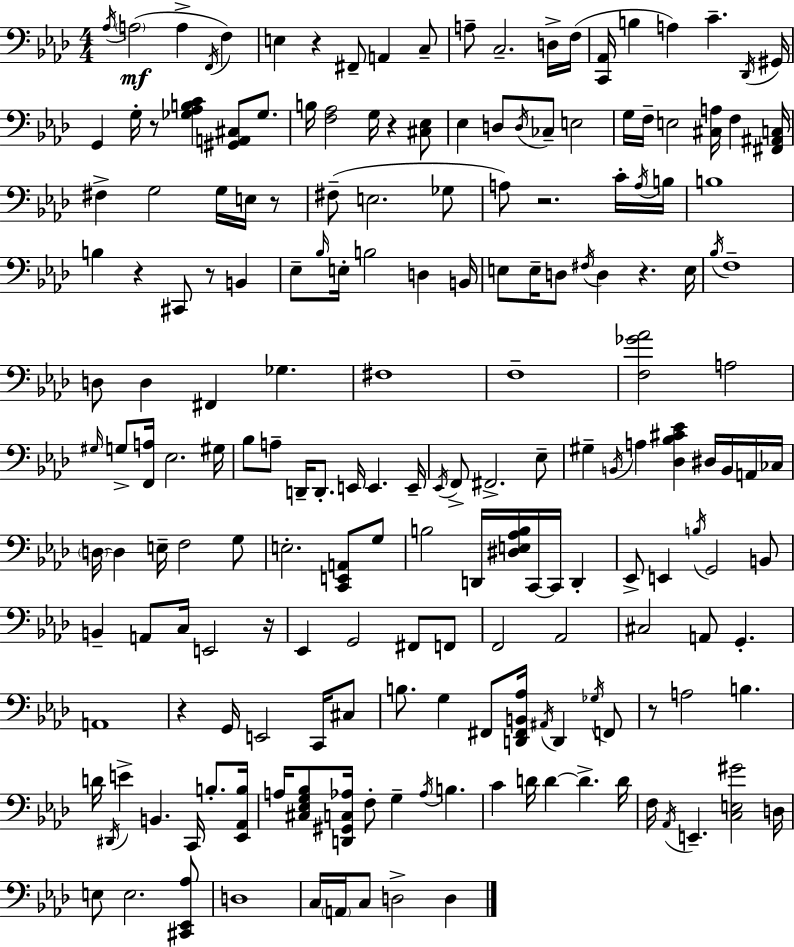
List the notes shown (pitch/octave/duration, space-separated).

{Ab3/s} A3/h A3/q {F2/s} F3/q E3/q R/q F#2/e A2/q C3/e A3/e C3/h. D3/s F3/s [C2,Ab2]/s B3/q A3/q C4/q. {Db2/s} G#2/s G2/q G3/s R/e [Gb3,Ab3,B3,C4]/q [G#2,A2,C#3]/e Gb3/e. B3/s [F3,Ab3]/h G3/s R/q [C#3,Eb3]/e Eb3/q D3/e {D3/s} Cb3/e E3/h G3/s F3/s E3/h [C#3,A3]/s F3/q [F#2,A#2,C3]/s F#3/q G3/h G3/s E3/s R/e F#3/e E3/h. Gb3/e A3/e R/h. C4/s {A3/s} B3/s B3/w B3/q R/q C#2/e R/e B2/q Eb3/e {Bb3/s} E3/s B3/h D3/q B2/s E3/e E3/s D3/e {F#3/s} D3/q R/q. E3/s {Bb3/s} F3/w D3/e D3/q F#2/q Gb3/q. F#3/w F3/w [F3,Gb4,Ab4]/h A3/h {G#3/s} G3/e [F2,A3]/s Eb3/h. G#3/s Bb3/e A3/e D2/s D2/e. E2/s E2/q. E2/s {Eb2/s} F2/e F#2/h. Eb3/e G#3/q {B2/s} A3/q [Db3,Bb3,C#4,Eb4]/q D#3/s B2/s A2/s Cb3/s D3/s D3/q E3/s F3/h G3/e E3/h. [C2,E2,A2]/e G3/e B3/h D2/s [D#3,E3,Ab3,B3]/s C2/s C2/s D2/q Eb2/e E2/q {B3/s} G2/h B2/e B2/q A2/e C3/s E2/h R/s Eb2/q G2/h F#2/e F2/e F2/h Ab2/h C#3/h A2/e G2/q. A2/w R/q G2/s E2/h C2/s C#3/e B3/e. G3/q F#2/e [D2,F#2,B2,Ab3]/s {A#2/s} D2/q {Gb3/s} F2/e R/e A3/h B3/q. D4/s {D#2/s} E4/q B2/q. C2/s B3/e. [Eb2,Ab2,B3]/s A3/s [C#3,Eb3,G3,Bb3]/e [D2,G#2,C3,Ab3]/s F3/e G3/q {Ab3/s} B3/q. C4/q D4/s D4/q D4/q. D4/s F3/s {Ab2/s} E2/q. [C3,E3,G#4]/h D3/s E3/e E3/h. [C#2,Eb2,Ab3]/e D3/w C3/s A2/s C3/e D3/h D3/q